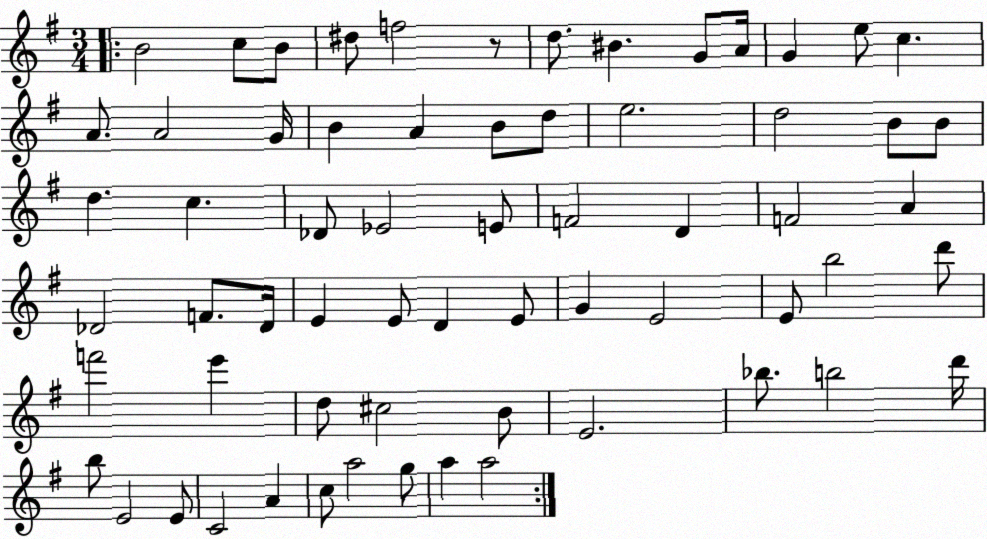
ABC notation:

X:1
T:
M:3/4
L:1/8
K:G
|: B4 c B | ^d =f4 z | d3/2 ^B3 G A/2 | G2 e c3 |
A3/2 A4 G/2 | B2 A2 B d | e6 | d4 B B |
d3 c3 | _D _E4 =E | =F4 D2 | =F4 A2 |
_D4 =F3/2 _D/2 | E2 E D2 E | G2 E4 | E b4 d' |
=f'4 e'2 | d ^c4 B | E6 | _b3/2 =b4 d'/2 |
b E4 E | C4 A2 | c a4 g | a2 a4 :|